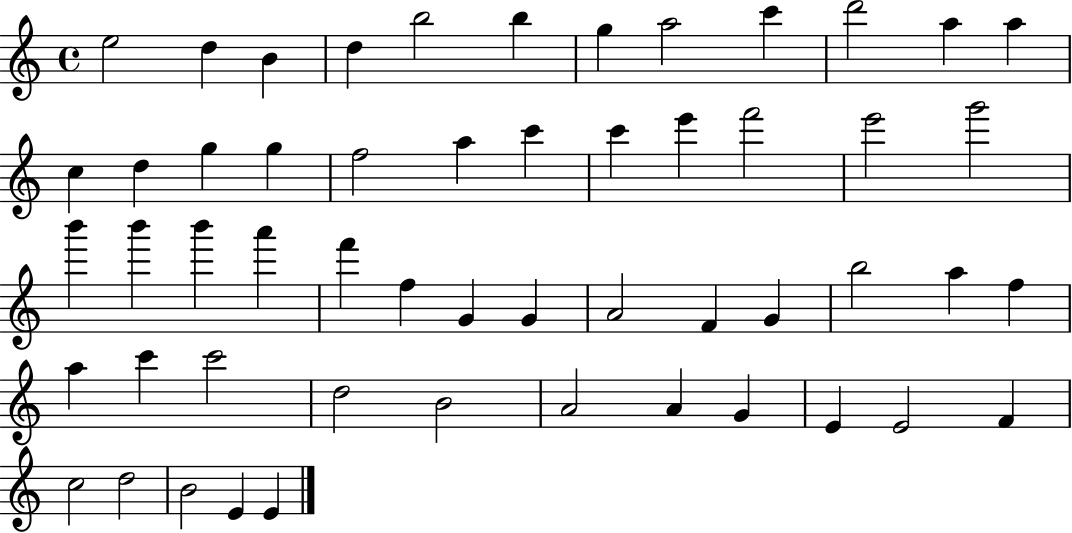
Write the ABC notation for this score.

X:1
T:
M:C
L:1/8
K:C
e4 d2 B2 | d2 b4 b2 | g2 a4 c'2 | d'4 a2 a2 |
c2 d2 g2 g2 | f4 a2 c'2 | c'2 e'2 f'4 | e'4 g'4 |
b'2 b'2 b'2 a'2 | f'2 f2 G2 G2 | A4 F2 G2 | b4 a2 f2 |
a2 c'2 c'4 | d4 B4 | A4 A2 G2 | E2 E4 F2 |
c4 d4 | B4 E2 E2 |]